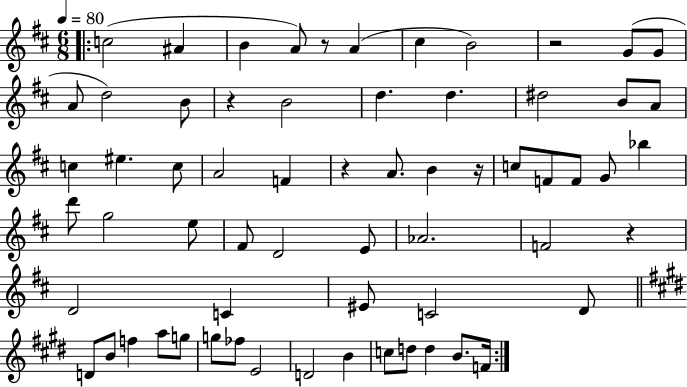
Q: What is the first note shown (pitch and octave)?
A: C5